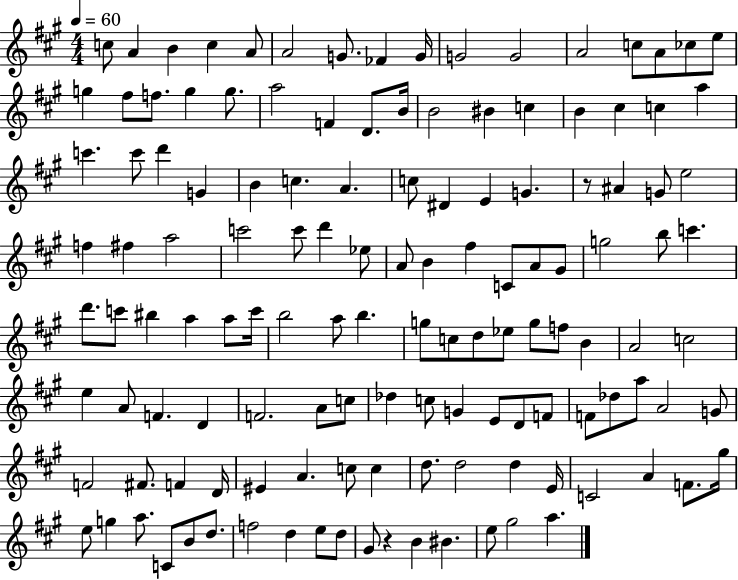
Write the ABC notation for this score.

X:1
T:
M:4/4
L:1/8
Q:1/4=60
K:A
=c A2 B2 =c2 A | A4 =G3/2 _F2 =G/2 | =G4 =G4 | A4 =c A _c e |
=g2 f =f3/2 =g2 =g3/2 | a4 =F2 D3/2 B/2 | B4 ^B2 =c2 | B2 c2 =c2 a2 |
=c'3 =c' d'2 =G2 | B2 =c3 A3 | =c ^D2 E2 =G3 | z ^A2 =G e4 |
=f2 ^f2 a4 | =c'4 =c' d'2 _e | A B2 f2 =C A G | =g4 b =c'3 |
d'3/2 =c' ^b2 a2 a =c'/2 | b4 a b3 | =g =c d _e =g =f B2 | A4 =c4 |
e2 A =F3 D2 | =F6 A =c | _d2 =c =G2 E =D =F | =F _d a A4 =G |
=F4 ^F3/2 =F2 D/2 | ^E2 A3 =c =c2 | d3/2 d4 d2 E/2 | =C4 A2 =F3/2 g/2 |
e =g2 a3/2 =C B d3/2 | =f4 d2 e d | G z2 B2 ^B3 | e g4 a3 |]